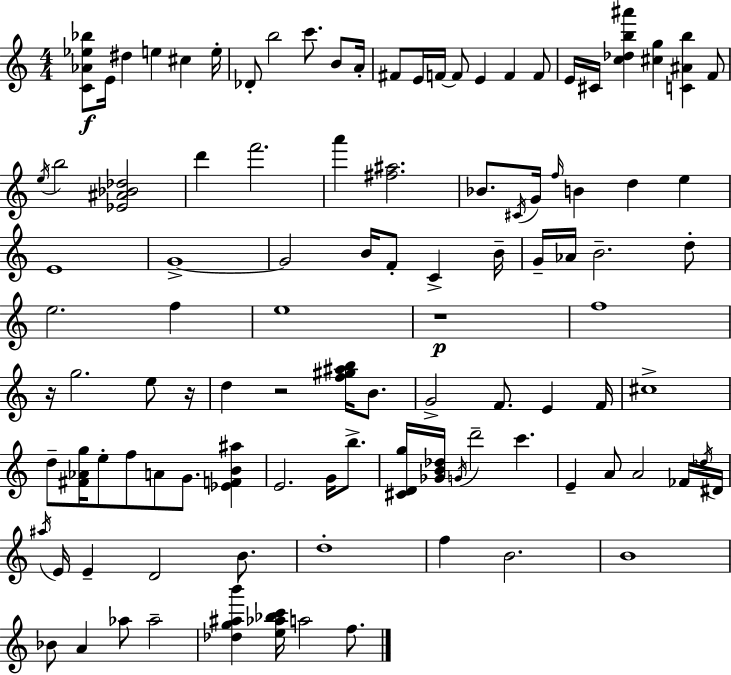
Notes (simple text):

[C4,Ab4,Eb5,Bb5]/e E4/s D#5/q E5/q C#5/q E5/s Db4/e B5/h C6/e. B4/e A4/s F#4/e E4/s F4/s F4/e E4/q F4/q F4/e E4/s C#4/s [C5,Db5,B5,A#6]/q [C#5,G5]/q [C4,A#4,B5]/q F4/e {E5/s} B5/h [Eb4,A#4,Bb4,Db5]/h D6/q F6/h. A6/q [F#5,A#5]/h. Bb4/e. {C#4/s} G4/s {F5/s} B4/q D5/q E5/q E4/w G4/w G4/h B4/s F4/e C4/q B4/s G4/s Ab4/s B4/h. D5/e E5/h. F5/q E5/w R/w F5/w R/s G5/h. E5/e R/s D5/q R/h [F5,G#5,A#5,B5]/s B4/e. G4/h F4/e. E4/q F4/s C#5/w D5/e [F#4,Ab4,G5]/s E5/e F5/e A4/e G4/e. [Eb4,F4,B4,A#5]/q E4/h. G4/s B5/e. [C#4,D4,G5]/s [Gb4,B4,Db5]/s {G4/s} D6/h C6/q. E4/q A4/e A4/h Fb4/s {Db5/s} D#4/s {A#5/s} E4/s E4/q D4/h B4/e. D5/w F5/q B4/h. B4/w Bb4/e A4/q Ab5/e Ab5/h [Db5,G5,A#5,B6]/q [E5,Ab5,Bb5,C6]/s A5/h F5/e.